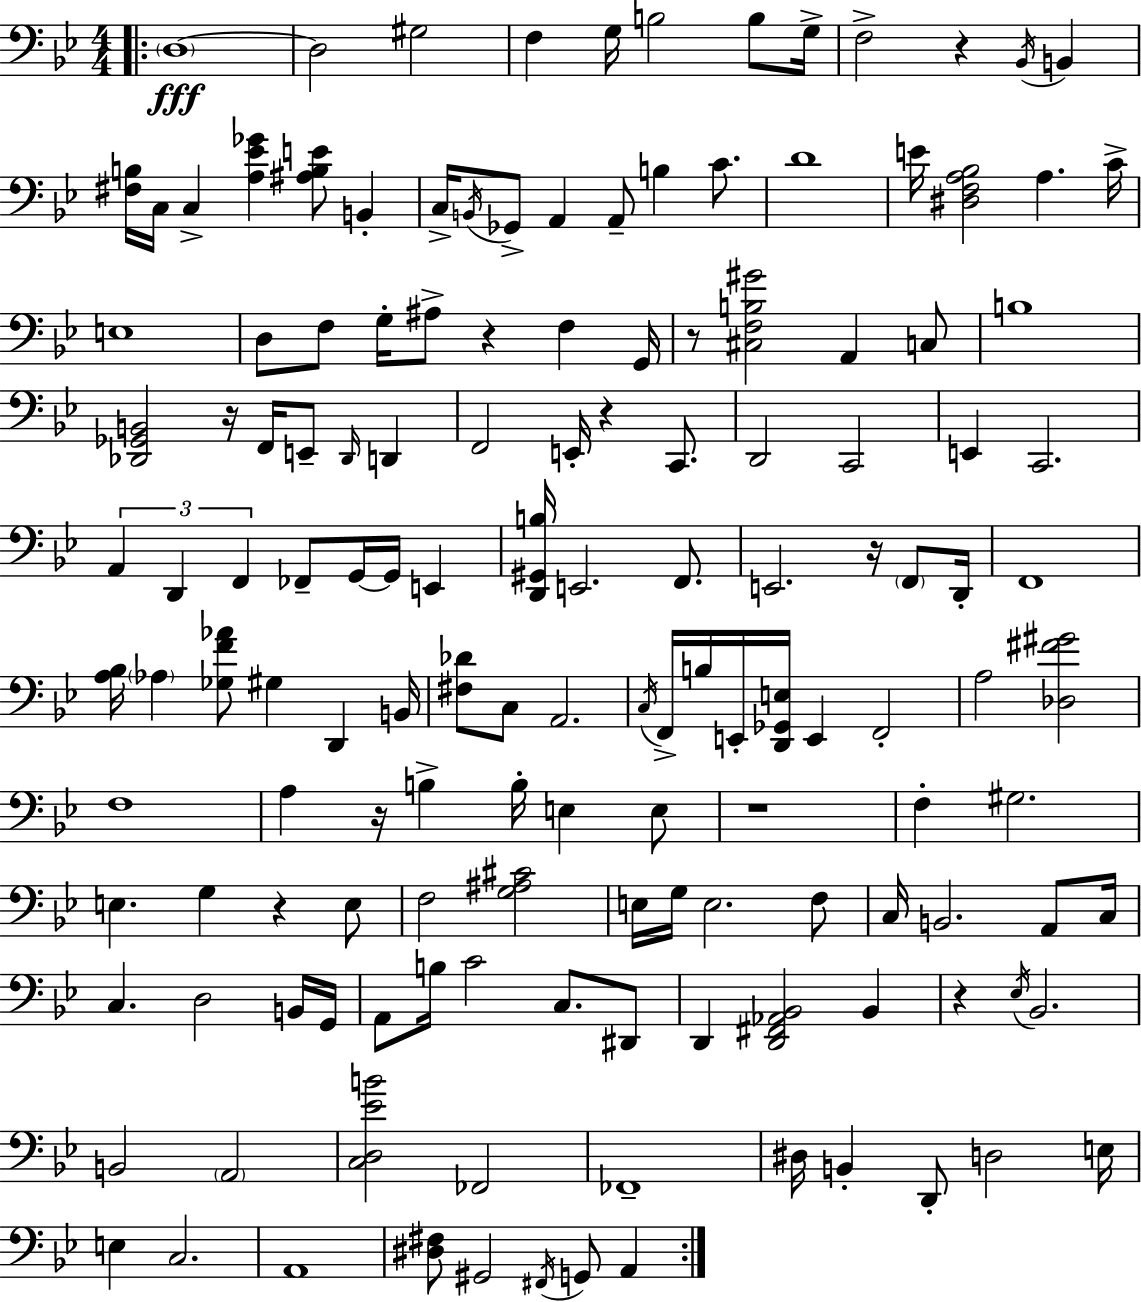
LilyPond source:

{
  \clef bass
  \numericTimeSignature
  \time 4/4
  \key bes \major
  \repeat volta 2 { \bar ".|:" \parenthesize d1~\fff | d2 gis2 | f4 g16 b2 b8 g16-> | f2-> r4 \acciaccatura { bes,16 } b,4 | \break <fis b>16 c16 c4-> <a ees' ges'>4 <ais b e'>8 b,4-. | c16-> \acciaccatura { b,16 } ges,8-> a,4 a,8-- b4 c'8. | d'1 | e'16 <dis f a bes>2 a4. c'16-> | \break e1 | d8 f8 g16-. ais8-> r4 f4 g,16 | r8 <cis f b gis'>2 a,4 c8 | b1 | \break <des, ges, b,>2 r16 f,16 e,8-- \grace { des,16 } d,4 | f,2 e,16-. r4 c,8. | d,2 c,2 | e,4 c,2. | \break \tuplet 3/2 { a,4 d,4 f,4 } fes,8-- g,16~ g,16 e,4 | <d, gis, b>16 e,2. f,8. | e,2. r16 \parenthesize f,8 d,16-. | f,1 | \break <a bes>16 \parenthesize aes4 <ges f' aes'>8 gis4 d,4 b,16 | <fis des'>8 c8 a,2. | \acciaccatura { c16 } f,16-> b16 e,16-. <d, ges, e>16 e,4 f,2-. | a2 <des fis' gis'>2 | \break f1 | a4 r16 b4-> b16-. e4 e8 | r1 | f4-. gis2. | \break e4. g4 r4 e8 | f2 <g ais cis'>2 | e16 g16 e2. f8 | c16 b,2. a,8 c16 | \break c4. d2 b,16 g,16 | a,8 b16 c'2 c8. dis,8 | d,4 <d, fis, aes, bes,>2 bes,4 | r4 \acciaccatura { ees16 } bes,2. | \break b,2 \parenthesize a,2 | <c d ees' b'>2 fes,2 | fes,1-- | dis16 b,4-. d,8-. d2 e16 | \break e4 c2. | a,1 | <dis fis>8 gis,2 \acciaccatura { fis,16 } g,8 a,4 | }
}